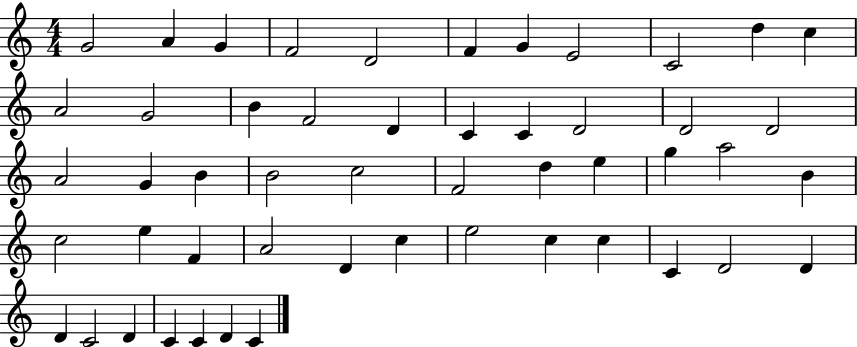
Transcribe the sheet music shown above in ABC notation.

X:1
T:
M:4/4
L:1/8
K:C
G4 A2 G2 | F4 D4 | F2 G2 E4 | C4 d2 c2 |
A4 G4 | B2 F4 D2 | C2 C2 D4 | D4 D4 |
A4 G2 B2 | B4 c4 | F4 d2 e2 | g2 a4 B2 |
c4 e2 F2 | A4 D2 c2 | e4 c2 c2 | C2 D4 D2 |
D2 C4 D2 | C2 C2 D2 C2 |]